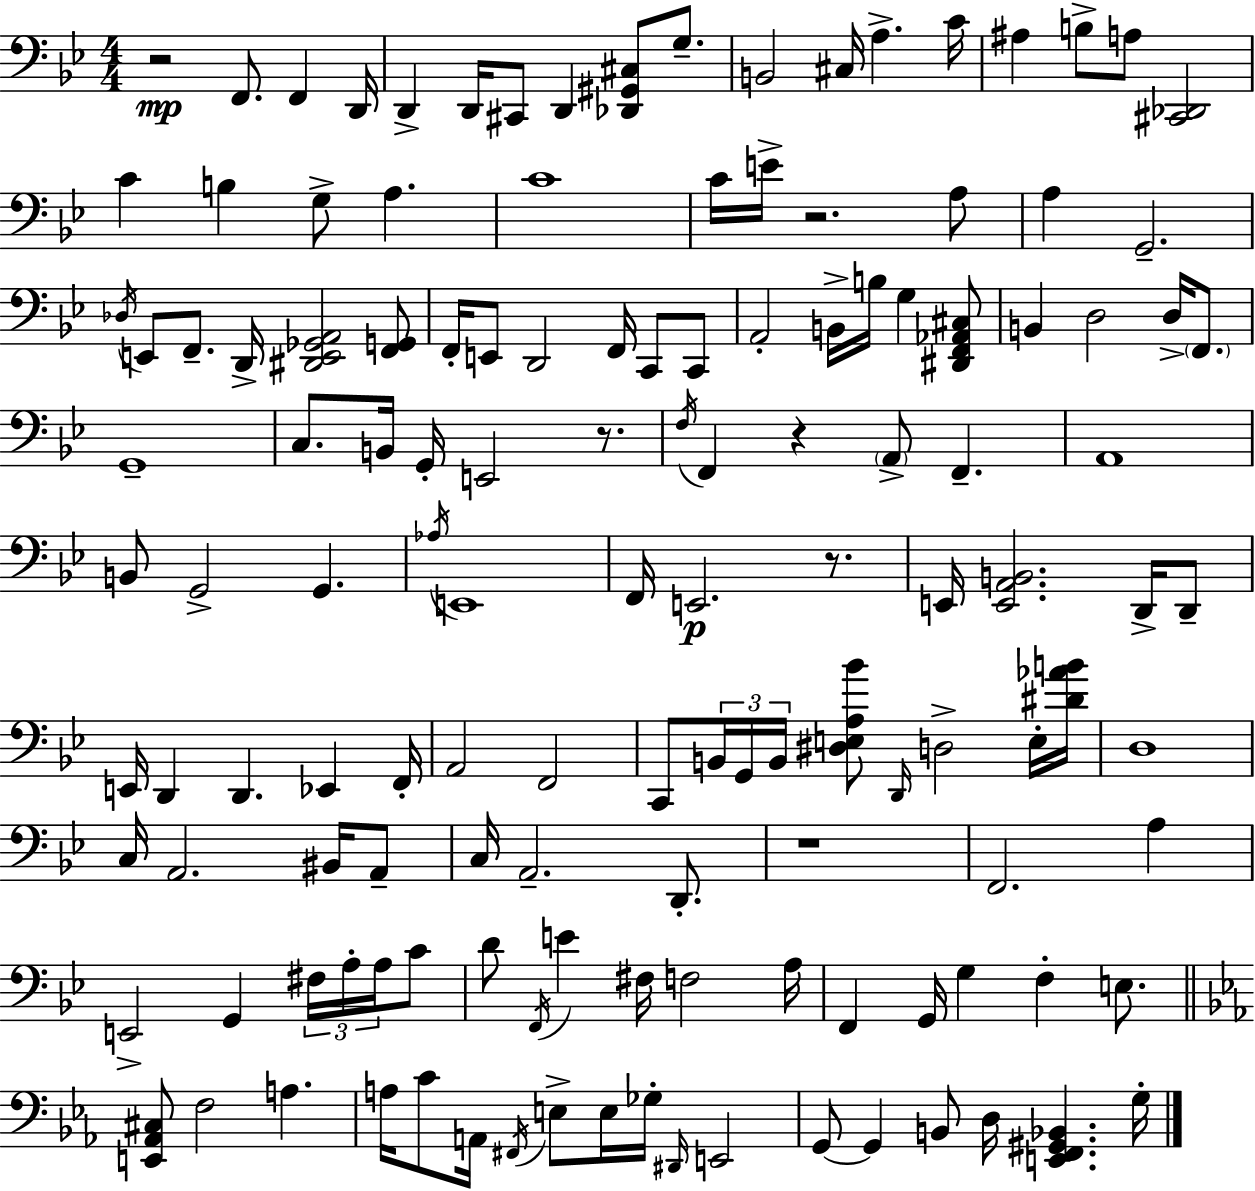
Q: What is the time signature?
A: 4/4